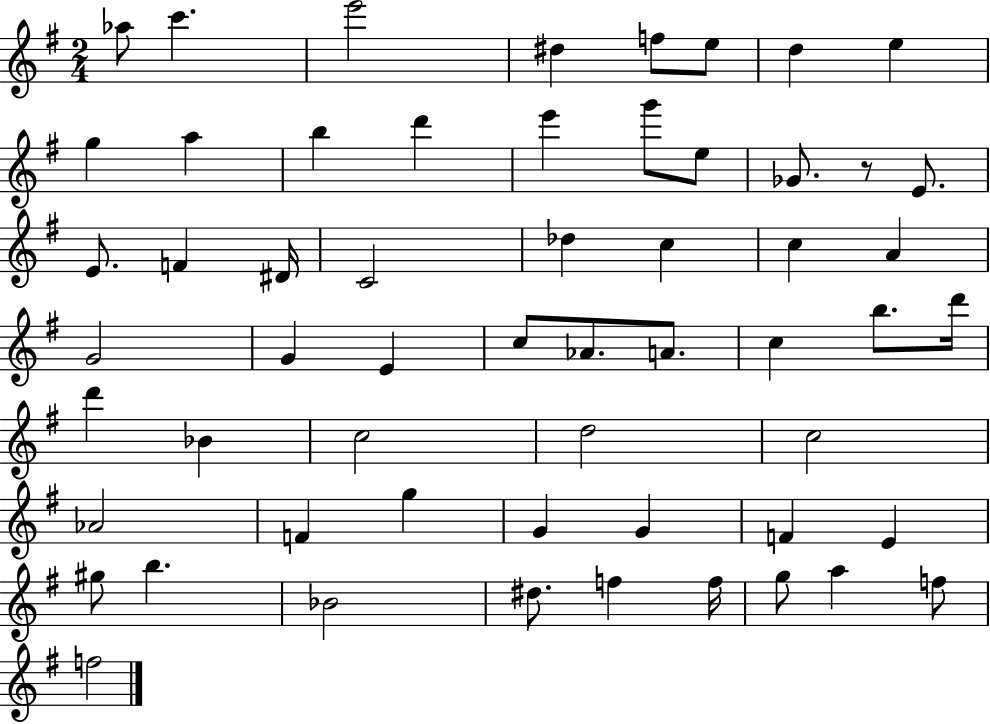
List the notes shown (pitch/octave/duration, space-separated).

Ab5/e C6/q. E6/h D#5/q F5/e E5/e D5/q E5/q G5/q A5/q B5/q D6/q E6/q G6/e E5/e Gb4/e. R/e E4/e. E4/e. F4/q D#4/s C4/h Db5/q C5/q C5/q A4/q G4/h G4/q E4/q C5/e Ab4/e. A4/e. C5/q B5/e. D6/s D6/q Bb4/q C5/h D5/h C5/h Ab4/h F4/q G5/q G4/q G4/q F4/q E4/q G#5/e B5/q. Bb4/h D#5/e. F5/q F5/s G5/e A5/q F5/e F5/h